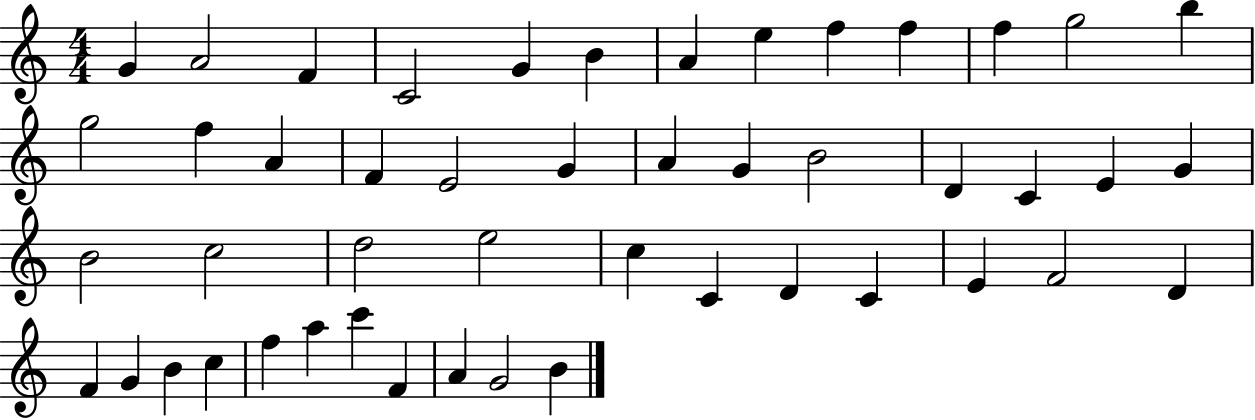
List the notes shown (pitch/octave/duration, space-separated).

G4/q A4/h F4/q C4/h G4/q B4/q A4/q E5/q F5/q F5/q F5/q G5/h B5/q G5/h F5/q A4/q F4/q E4/h G4/q A4/q G4/q B4/h D4/q C4/q E4/q G4/q B4/h C5/h D5/h E5/h C5/q C4/q D4/q C4/q E4/q F4/h D4/q F4/q G4/q B4/q C5/q F5/q A5/q C6/q F4/q A4/q G4/h B4/q